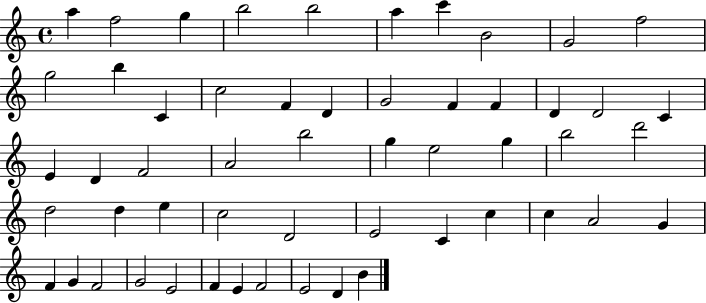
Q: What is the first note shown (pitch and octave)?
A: A5